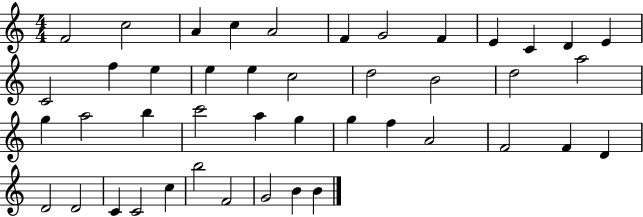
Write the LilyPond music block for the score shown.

{
  \clef treble
  \numericTimeSignature
  \time 4/4
  \key c \major
  f'2 c''2 | a'4 c''4 a'2 | f'4 g'2 f'4 | e'4 c'4 d'4 e'4 | \break c'2 f''4 e''4 | e''4 e''4 c''2 | d''2 b'2 | d''2 a''2 | \break g''4 a''2 b''4 | c'''2 a''4 g''4 | g''4 f''4 a'2 | f'2 f'4 d'4 | \break d'2 d'2 | c'4 c'2 c''4 | b''2 f'2 | g'2 b'4 b'4 | \break \bar "|."
}